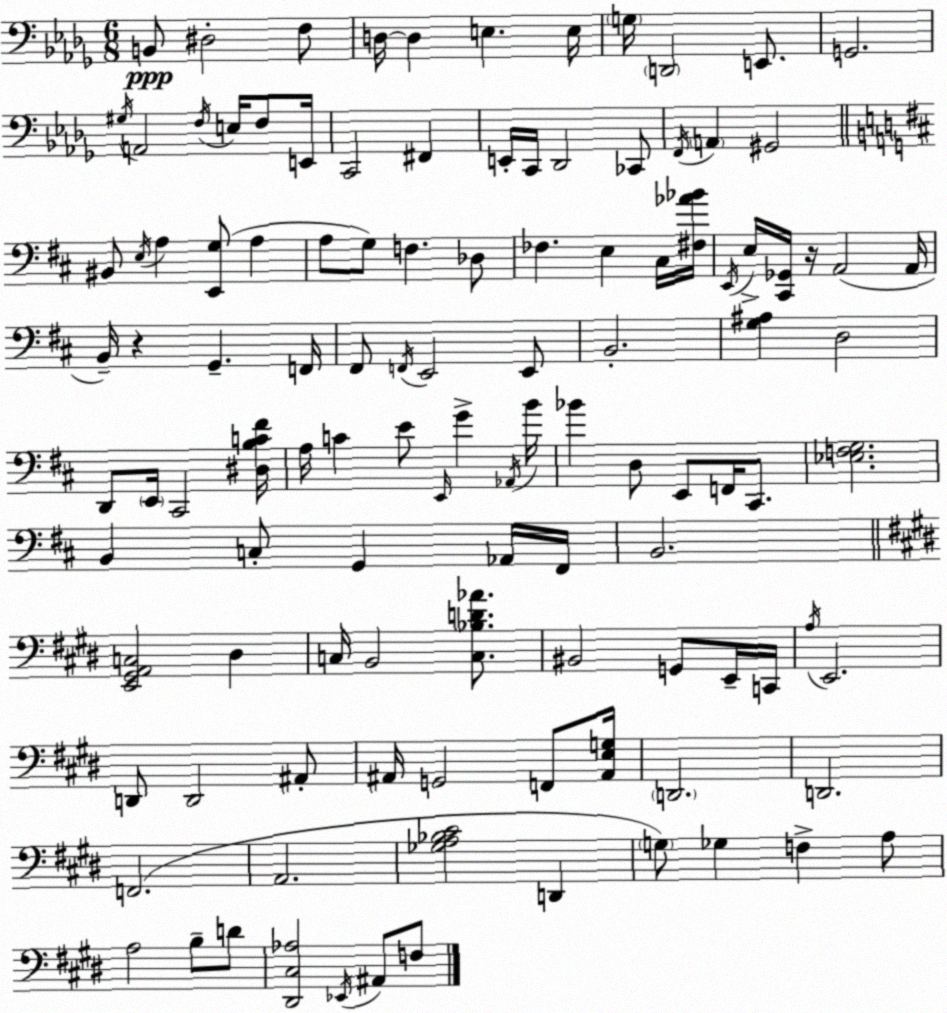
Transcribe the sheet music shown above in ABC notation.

X:1
T:
M:6/8
L:1/8
K:Bbm clef=bass
!ppp!=B,, .^D,4 F, | =D,/2- =D,2 =E,3 =E,/2 | =G,/2 =D,,4 =E,,3/2 | =G,,6 |
{/^G,/2} =A,,4 {/F,/2} =E,/2 F, =E,,/2 | C,,4 ^F,,2 | .=E,,/2 C,,/2 D,,4 _C,, | {/F,,/2} =A,,2 ^G,,4 ||
K:D clef=bass
^B,, {/E,/2} A,2 ([E,,G,] A,2 | A, G,) =F,3 _D, | _F,3 E,2 C,/2 [^F,_A_B]/2 | {/E,,/2} !accent!E,/2 [C,,_G,,]/2 z/2 (A,,4 A,,/2 |
!tenuto!B,,/2) z2 !tenuto!G,,3 =F,,/2 | F,, {/=F,,/2} E,,4 E,, | .B,,6 | [G,^A,]2 D,4 |
D,, E,,/2 C,,4 [^D,B,=CF]/2 | A,/2 =C2 E {E,,/2} !accent!G2 {/_A,,/2} B/2 | _B2 D, E,, =F,,/2 C,,3/2 | [_E,=F,G,]6 |
B,,2 .=C, G,,2 _A,,/2 F,,/2 | B,,6 ||
K:E clef=bass
[E,,G,,A,,=C,]4 D,2 | =C,/2 B,,4 [=C,_B,=D_A]3/2 | ^B,,4 =G,, !tenuto!E,,/2 =C,,/2 | {/A,/2} E,,6 |
=D,, =D,,4 .^A,, | ^A,,/2 =G,,4 =F,, [^A,,E,=G,]/2 | =D,,6 | =D,,6 |
(=F,,6 | A,,6 | [_G,A,_B,C]4 =D,,2 | =G,) _G,2 !accent!=F,2 A, |
A,4 !tenuto!B, =D | [D,,C,_A,]4 {/_E,,/2} ^A,, =F, |]